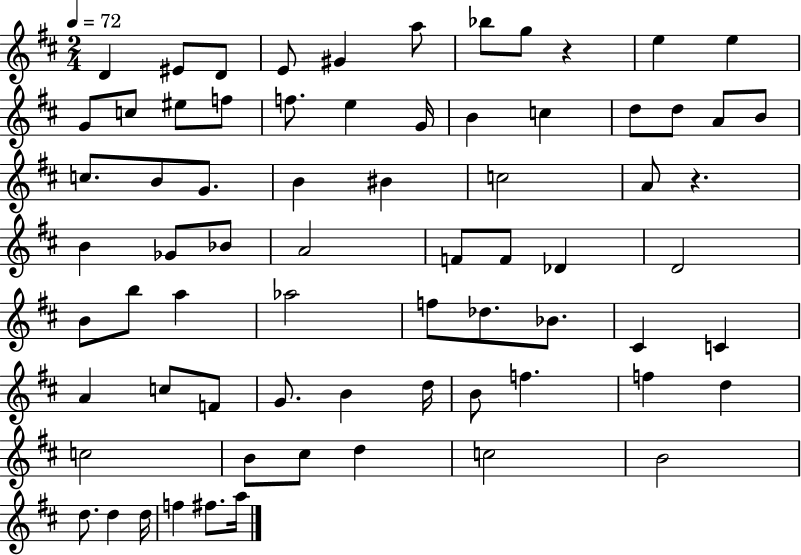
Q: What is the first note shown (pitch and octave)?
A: D4